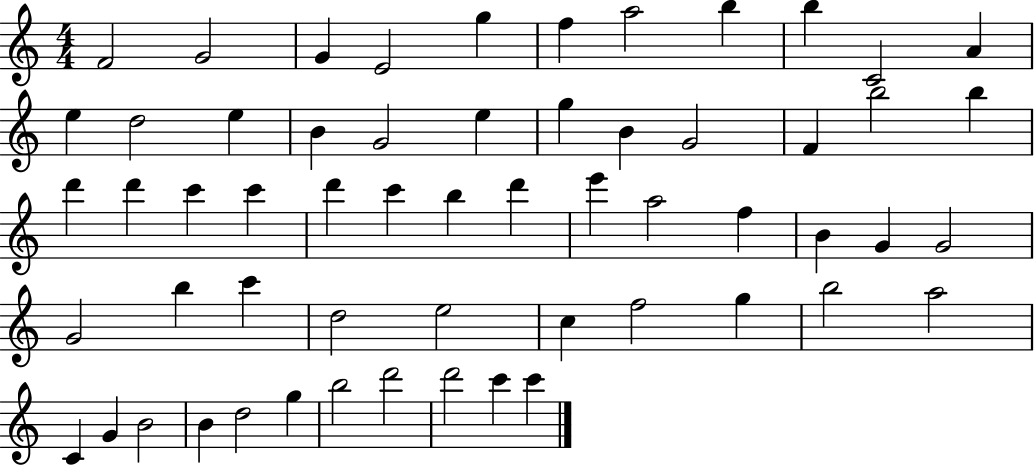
{
  \clef treble
  \numericTimeSignature
  \time 4/4
  \key c \major
  f'2 g'2 | g'4 e'2 g''4 | f''4 a''2 b''4 | b''4 c'2 a'4 | \break e''4 d''2 e''4 | b'4 g'2 e''4 | g''4 b'4 g'2 | f'4 b''2 b''4 | \break d'''4 d'''4 c'''4 c'''4 | d'''4 c'''4 b''4 d'''4 | e'''4 a''2 f''4 | b'4 g'4 g'2 | \break g'2 b''4 c'''4 | d''2 e''2 | c''4 f''2 g''4 | b''2 a''2 | \break c'4 g'4 b'2 | b'4 d''2 g''4 | b''2 d'''2 | d'''2 c'''4 c'''4 | \break \bar "|."
}